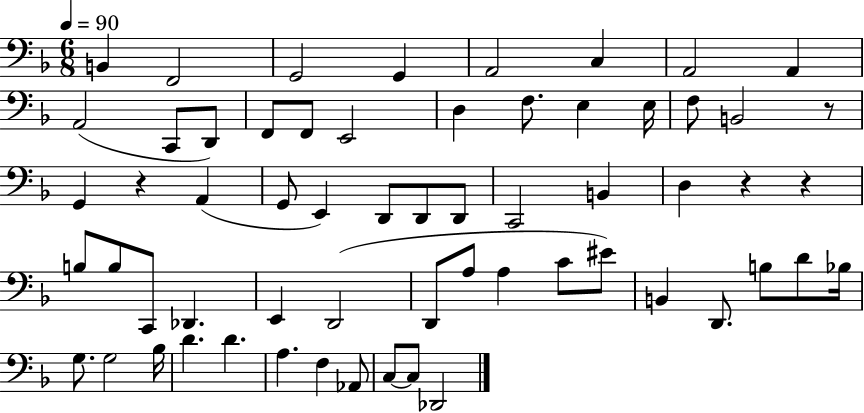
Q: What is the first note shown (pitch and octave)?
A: B2